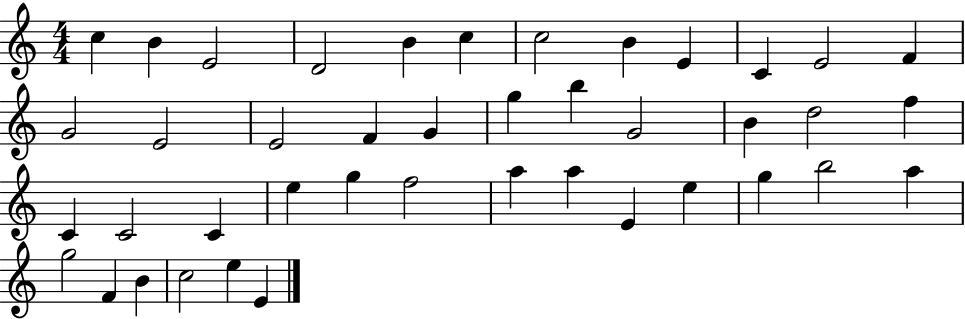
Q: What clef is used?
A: treble